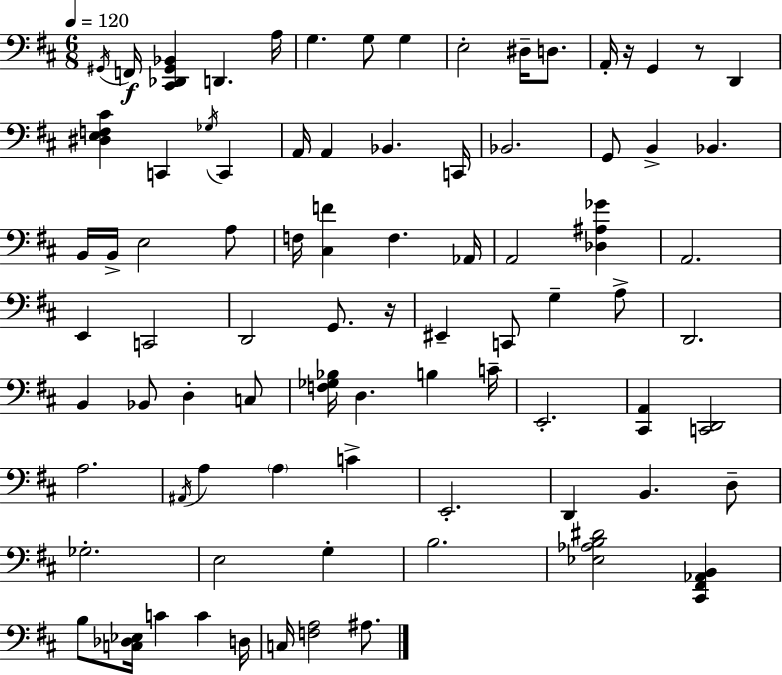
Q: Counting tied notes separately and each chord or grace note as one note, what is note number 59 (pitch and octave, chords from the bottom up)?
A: A#2